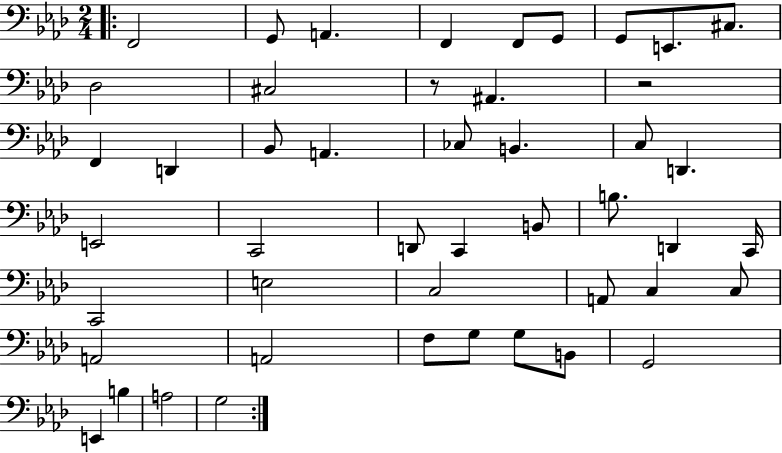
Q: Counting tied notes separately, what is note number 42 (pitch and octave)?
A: E2